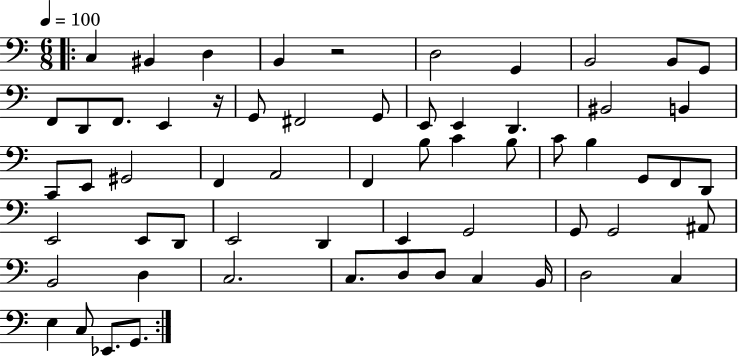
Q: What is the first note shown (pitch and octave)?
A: C3